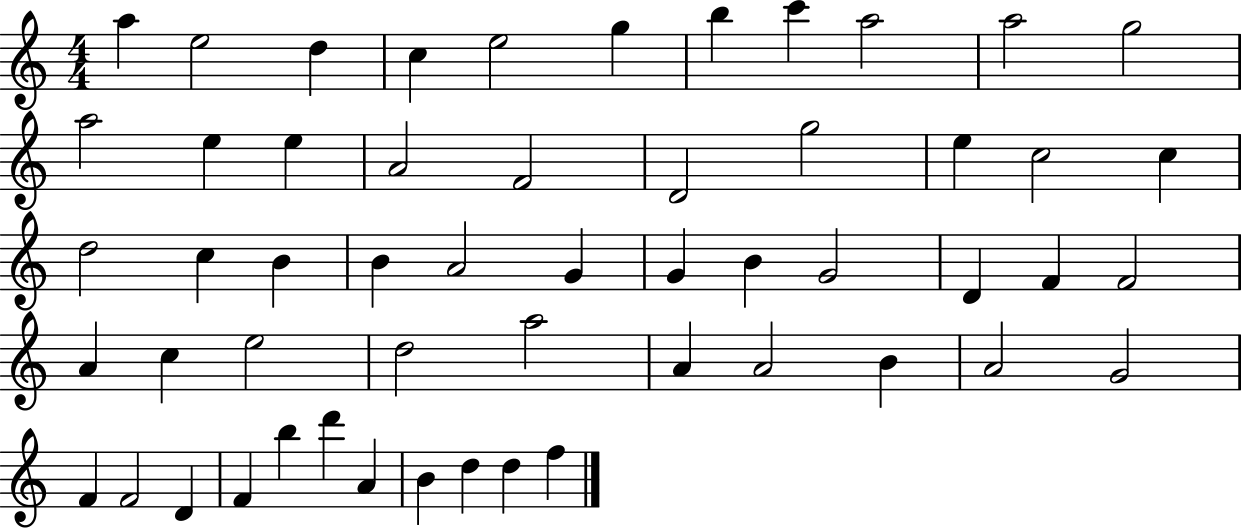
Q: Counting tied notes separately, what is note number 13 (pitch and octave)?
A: E5